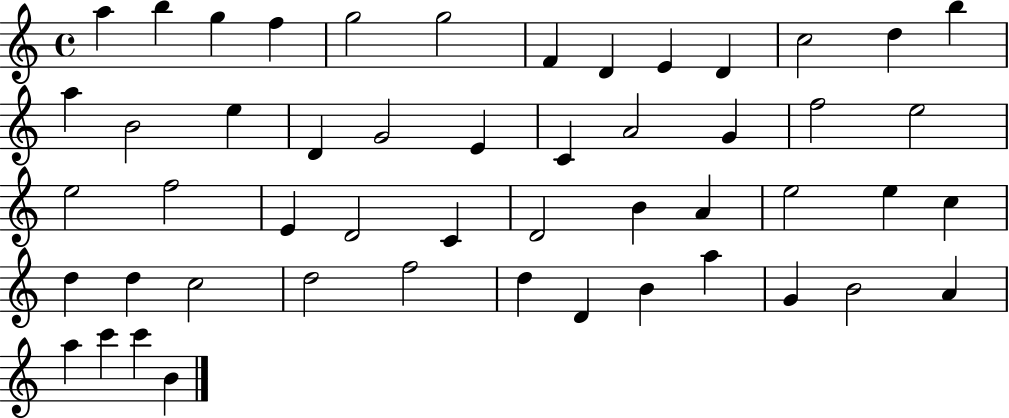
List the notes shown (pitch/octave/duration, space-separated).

A5/q B5/q G5/q F5/q G5/h G5/h F4/q D4/q E4/q D4/q C5/h D5/q B5/q A5/q B4/h E5/q D4/q G4/h E4/q C4/q A4/h G4/q F5/h E5/h E5/h F5/h E4/q D4/h C4/q D4/h B4/q A4/q E5/h E5/q C5/q D5/q D5/q C5/h D5/h F5/h D5/q D4/q B4/q A5/q G4/q B4/h A4/q A5/q C6/q C6/q B4/q